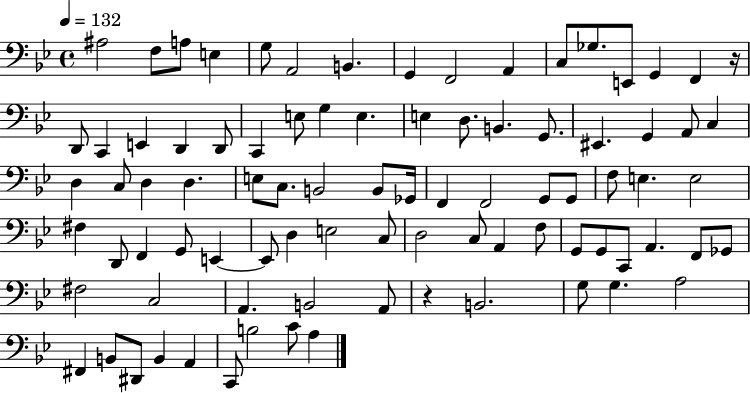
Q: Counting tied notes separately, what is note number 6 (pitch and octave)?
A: A2